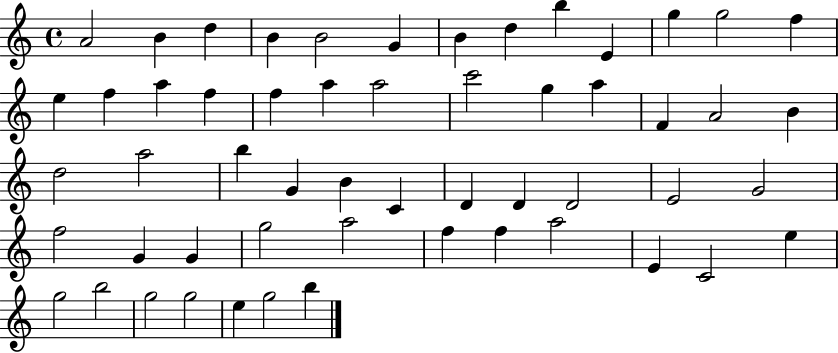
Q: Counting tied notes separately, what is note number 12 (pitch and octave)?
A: G5